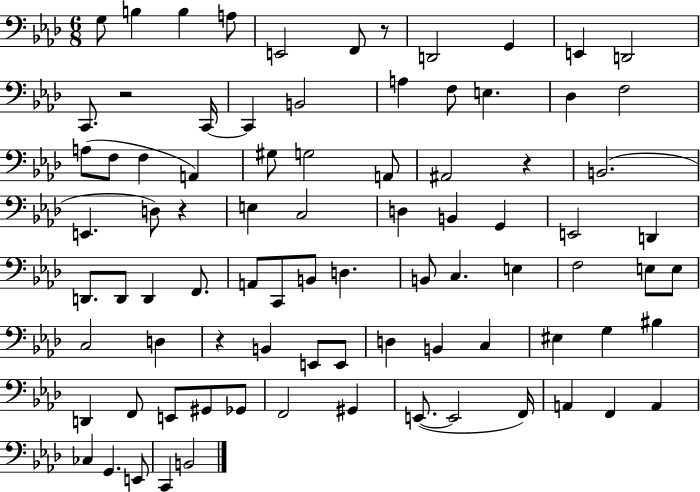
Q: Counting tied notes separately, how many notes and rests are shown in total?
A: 85